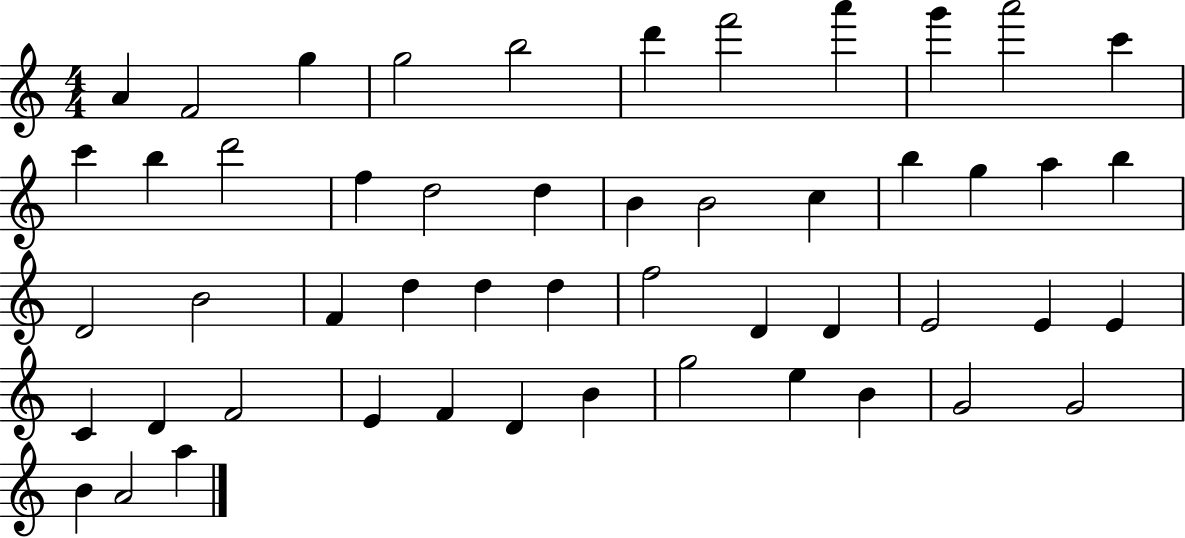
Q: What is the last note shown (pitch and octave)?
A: A5